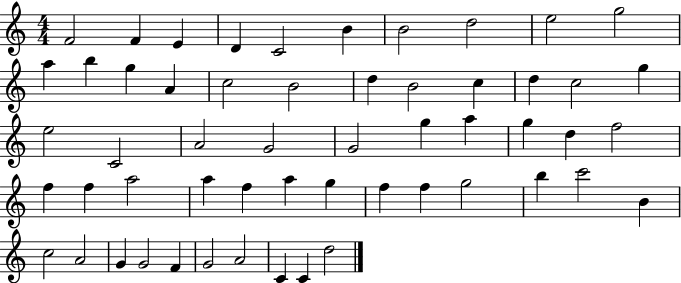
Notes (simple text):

F4/h F4/q E4/q D4/q C4/h B4/q B4/h D5/h E5/h G5/h A5/q B5/q G5/q A4/q C5/h B4/h D5/q B4/h C5/q D5/q C5/h G5/q E5/h C4/h A4/h G4/h G4/h G5/q A5/q G5/q D5/q F5/h F5/q F5/q A5/h A5/q F5/q A5/q G5/q F5/q F5/q G5/h B5/q C6/h B4/q C5/h A4/h G4/q G4/h F4/q G4/h A4/h C4/q C4/q D5/h